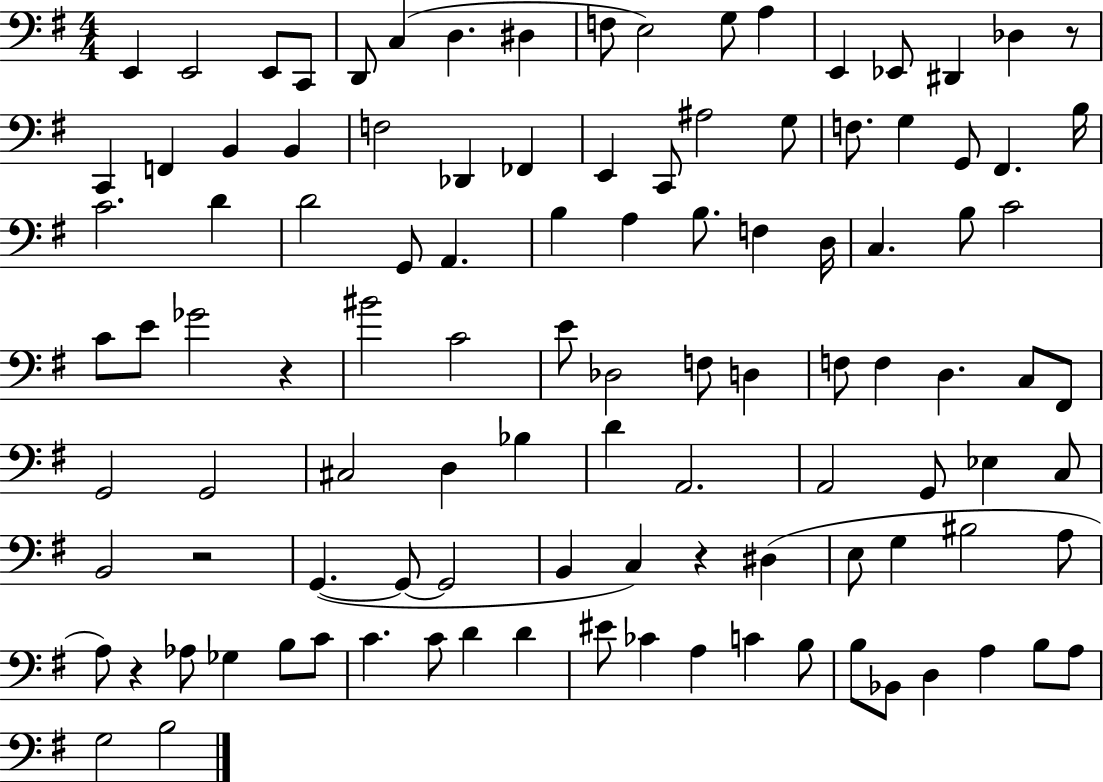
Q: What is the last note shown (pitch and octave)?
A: B3